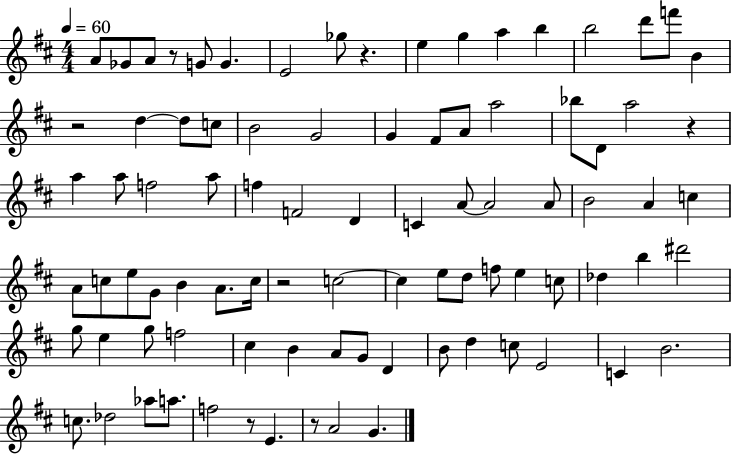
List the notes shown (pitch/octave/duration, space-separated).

A4/e Gb4/e A4/e R/e G4/e G4/q. E4/h Gb5/e R/q. E5/q G5/q A5/q B5/q B5/h D6/e F6/e B4/q R/h D5/q D5/e C5/e B4/h G4/h G4/q F#4/e A4/e A5/h Bb5/e D4/e A5/h R/q A5/q A5/e F5/h A5/e F5/q F4/h D4/q C4/q A4/e A4/h A4/e B4/h A4/q C5/q A4/e C5/e E5/e G4/e B4/q A4/e. C5/s R/h C5/h C5/q E5/e D5/e F5/e E5/q C5/e Db5/q B5/q D#6/h G5/e E5/q G5/e F5/h C#5/q B4/q A4/e G4/e D4/q B4/e D5/q C5/e E4/h C4/q B4/h. C5/e. Db5/h Ab5/e A5/e. F5/h R/e E4/q. R/e A4/h G4/q.